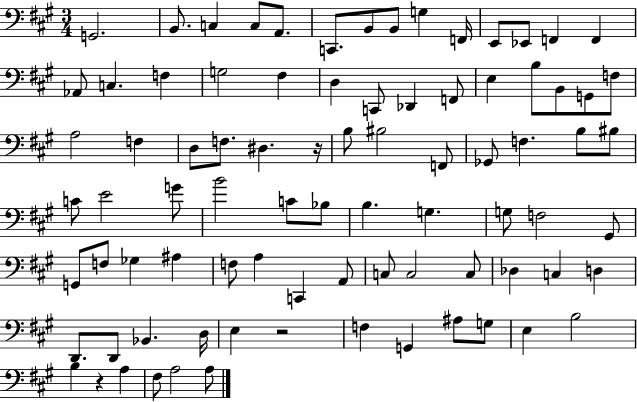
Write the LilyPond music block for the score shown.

{
  \clef bass
  \numericTimeSignature
  \time 3/4
  \key a \major
  g,2. | b,8. c4 c8 a,8. | c,8. b,8 b,8 g4 f,16 | e,8 ees,8 f,4 f,4 | \break aes,8 c4. f4 | g2 fis4 | d4 c,8 des,4 f,8 | e4 b8 b,8 g,8 f8 | \break a2 f4 | d8 f8. dis4. r16 | b8 bis2 f,8 | ges,8 f4. b8 bis8 | \break c'8 e'2 g'8 | b'2 c'8 bes8 | b4. g4. | g8 f2 gis,8 | \break g,8 f8 ges4 ais4 | f8 a4 c,4 a,8 | c8 c2 c8 | des4 c4 d4 | \break d,8. d,8 bes,4. d16 | e4 r2 | f4 g,4 ais8 g8 | e4 b2 | \break b4 r4 a4 | fis8 a2 a8 | \bar "|."
}